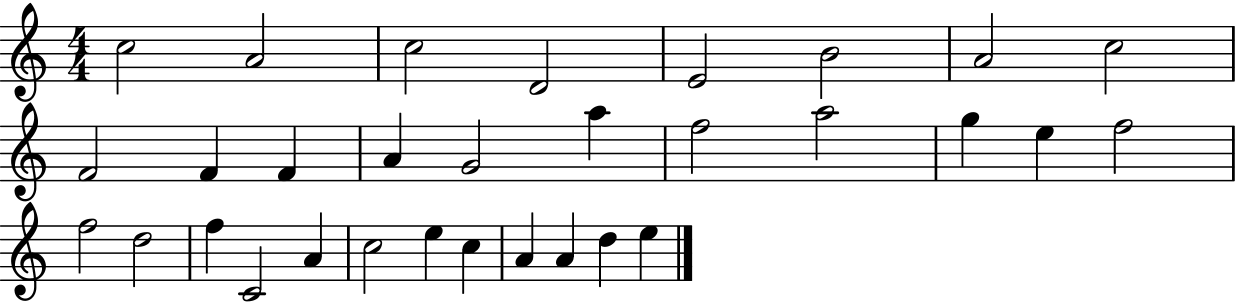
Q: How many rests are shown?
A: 0